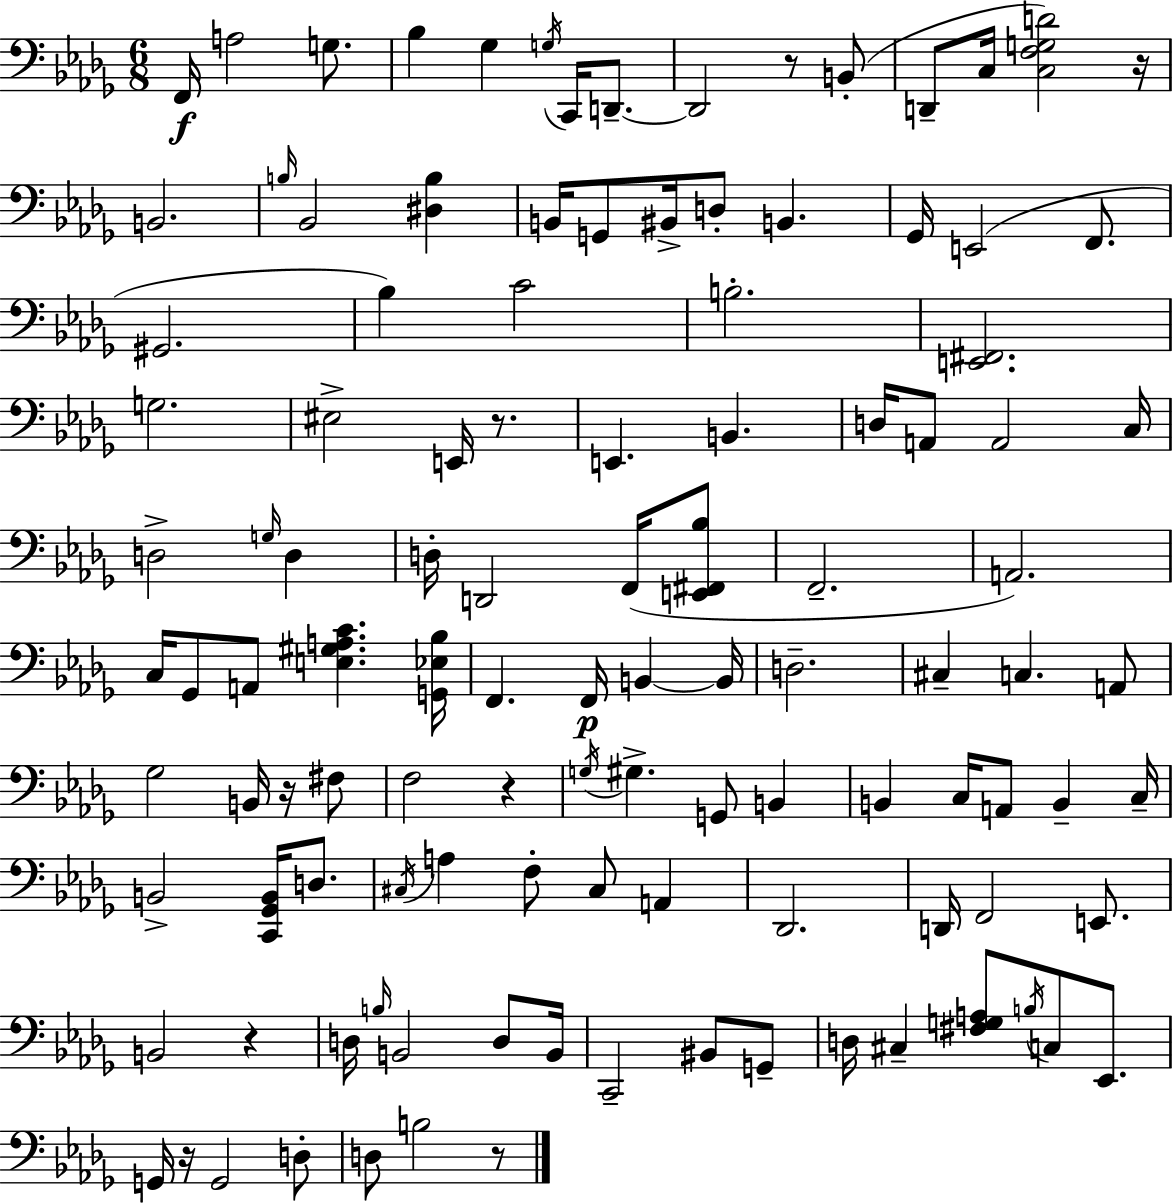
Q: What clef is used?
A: bass